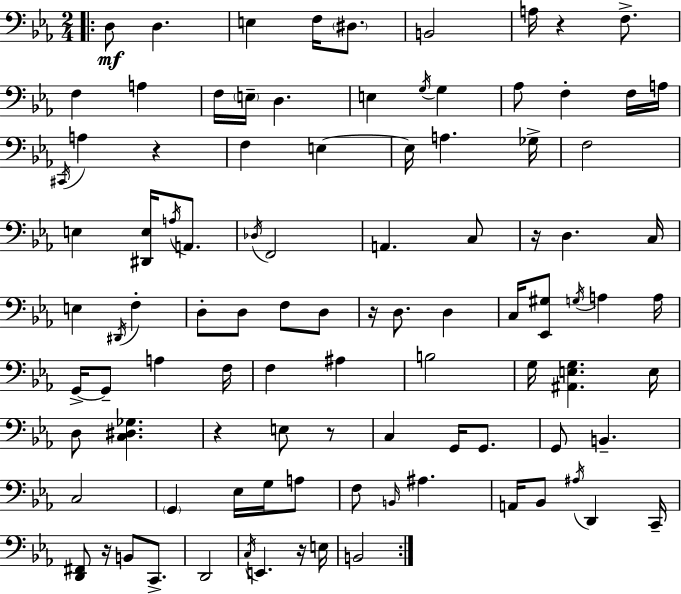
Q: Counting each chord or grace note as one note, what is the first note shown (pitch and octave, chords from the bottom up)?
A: D3